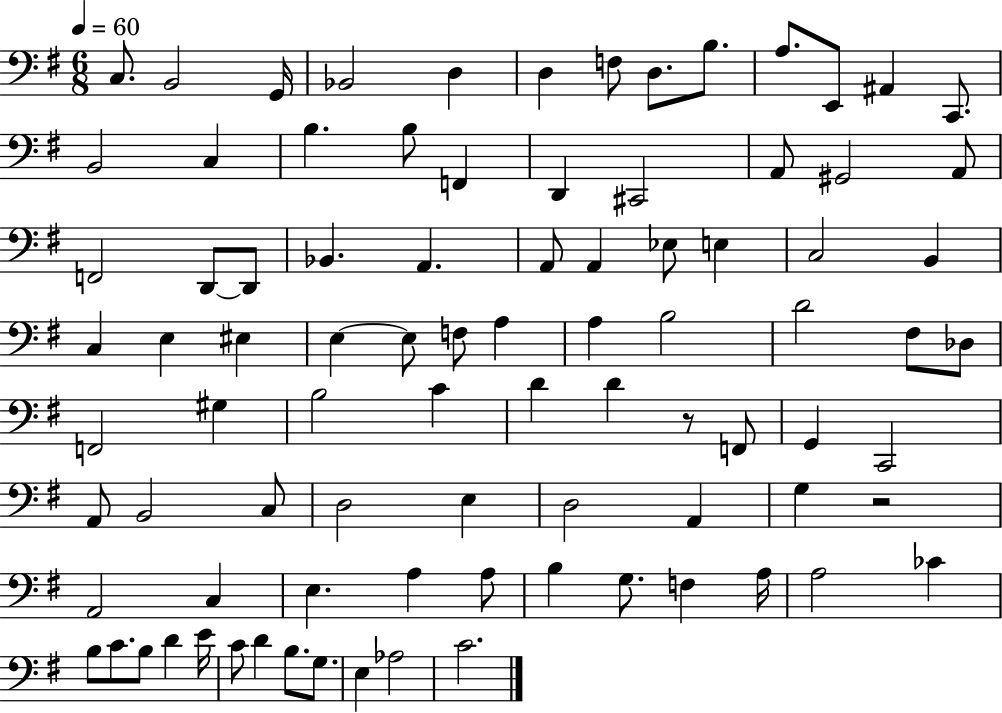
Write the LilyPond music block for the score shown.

{
  \clef bass
  \numericTimeSignature
  \time 6/8
  \key g \major
  \tempo 4 = 60
  c8. b,2 g,16 | bes,2 d4 | d4 f8 d8. b8. | a8. e,8 ais,4 c,8. | \break b,2 c4 | b4. b8 f,4 | d,4 cis,2 | a,8 gis,2 a,8 | \break f,2 d,8~ d,8 | bes,4. a,4. | a,8 a,4 ees8 e4 | c2 b,4 | \break c4 e4 eis4 | e4~ e8 f8 a4 | a4 b2 | d'2 fis8 des8 | \break f,2 gis4 | b2 c'4 | d'4 d'4 r8 f,8 | g,4 c,2 | \break a,8 b,2 c8 | d2 e4 | d2 a,4 | g4 r2 | \break a,2 c4 | e4. a4 a8 | b4 g8. f4 a16 | a2 ces'4 | \break b8 c'8. b8 d'4 e'16 | c'8 d'4 b8. g8. | e4 aes2 | c'2. | \break \bar "|."
}